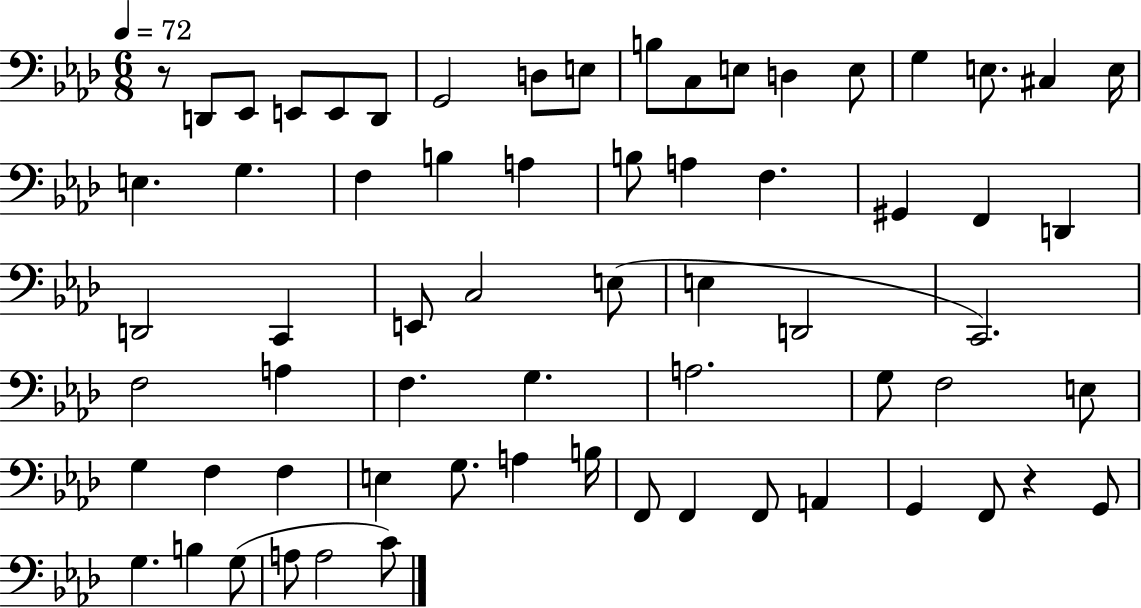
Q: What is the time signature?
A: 6/8